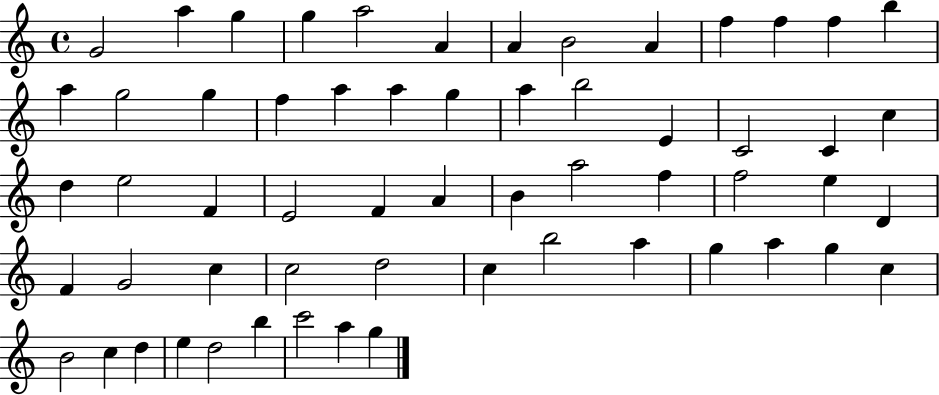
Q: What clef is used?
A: treble